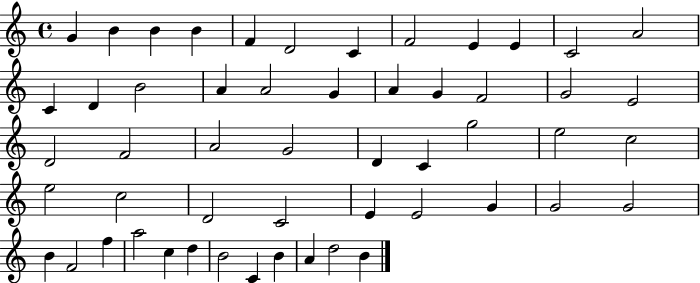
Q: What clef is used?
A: treble